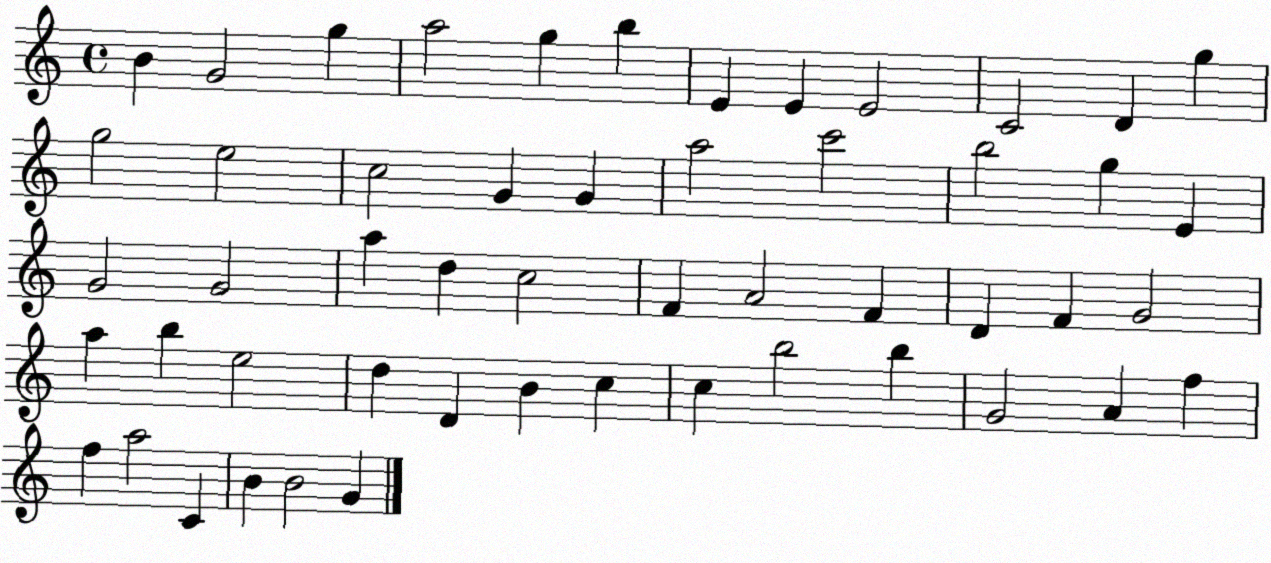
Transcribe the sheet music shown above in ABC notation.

X:1
T:
M:C
L:1/8
K:C
B2 G4 g2 | a4 g2 b2 | E2 E2 E4 | C4 D2 g2 |
g4 e4 | c4 G2 G2 | a4 c'4 | b4 g2 E2 |
G4 G4 | a2 d2 c4 | F2 A4 F2 | D2 F2 G4 |
a2 b2 e4 | d2 D2 B2 c2 | c2 b4 b2 | G4 A2 f2 |
f2 a4 C2 | B2 B4 G2 |]